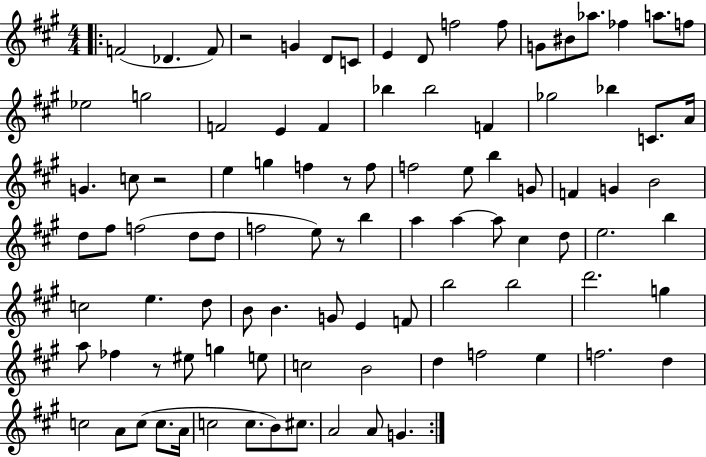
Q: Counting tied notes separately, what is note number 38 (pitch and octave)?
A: G4